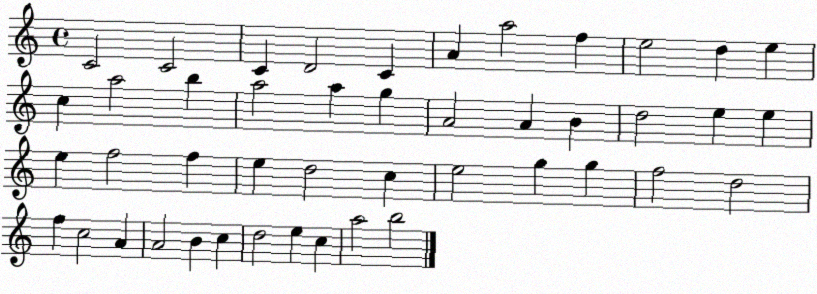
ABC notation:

X:1
T:
M:C
L:1/8
K:C
C4 C4 | C2 D4 C2 | A2 a4 f2 | e4 d2 e2 |
c2 a4 b2 | a4 a2 g2 | A4 A2 B2 | d4 e2 e2 |
e2 f4 f2 | e2 d4 c2 | e4 g2 g2 | f4 d4 |
f2 c4 A2 | A4 B2 c2 | d4 e2 c2 | a4 b4 |]